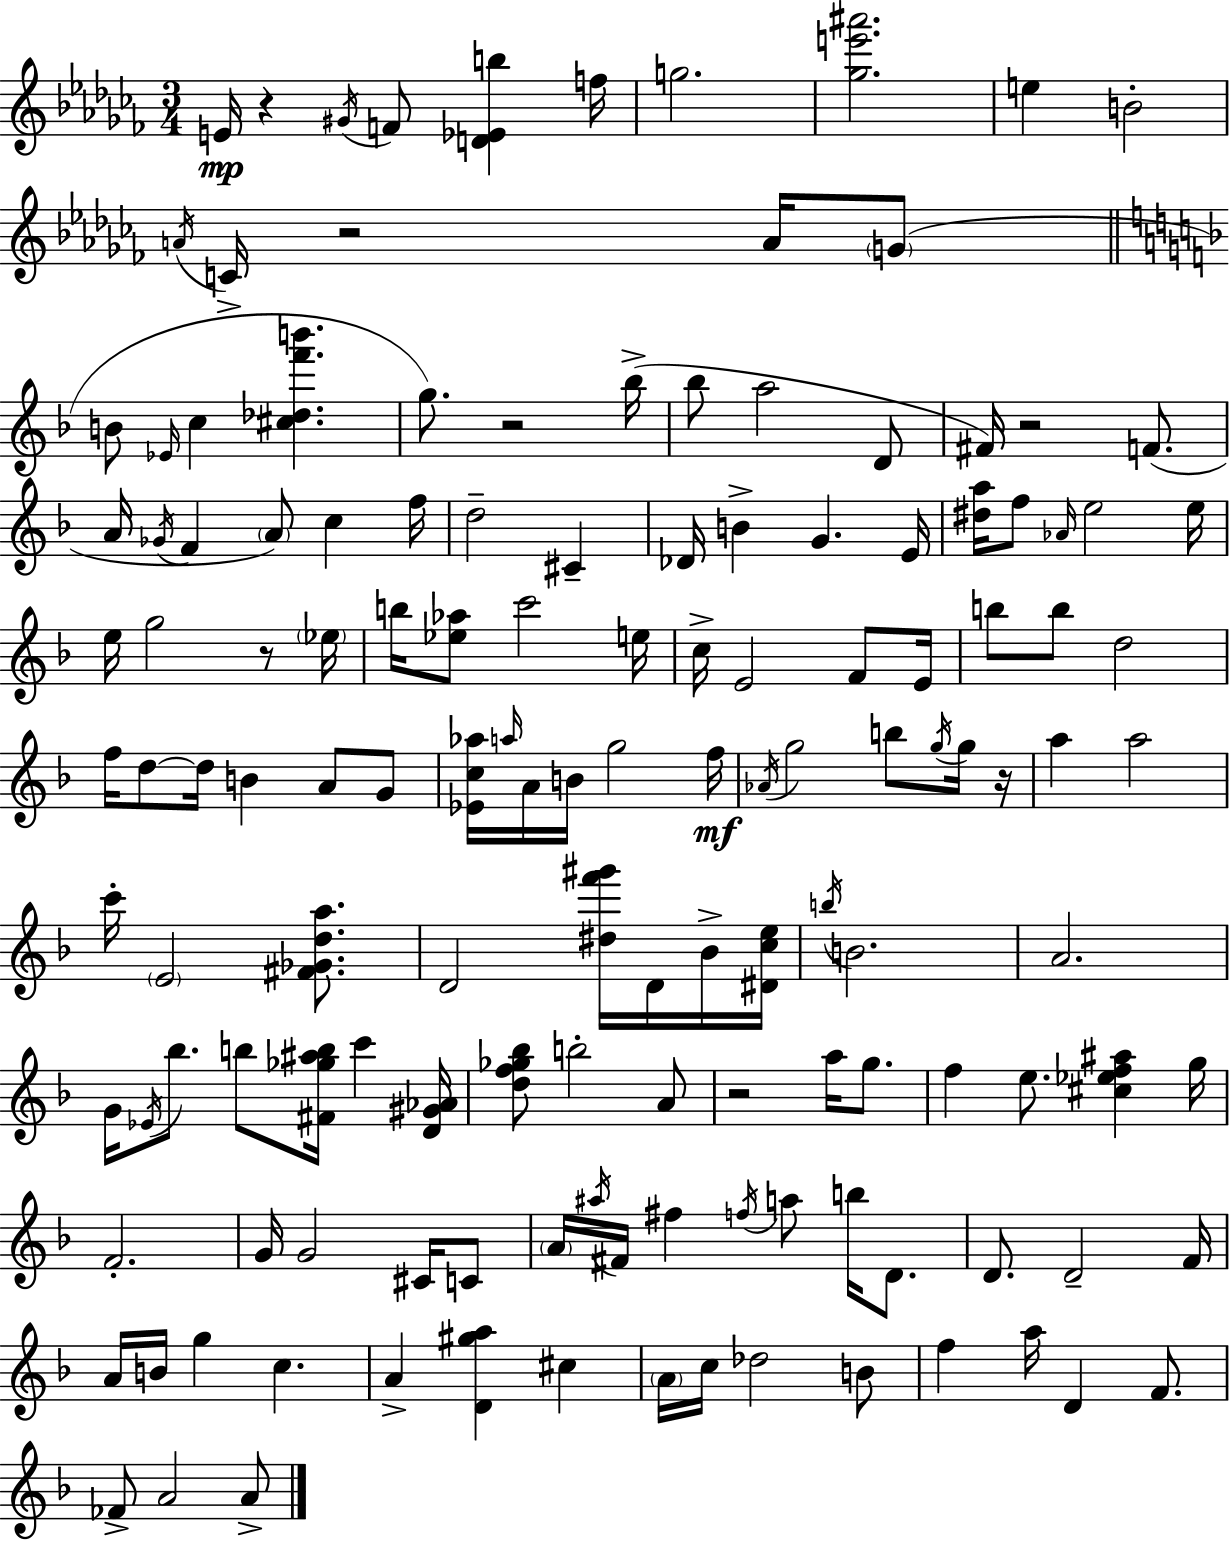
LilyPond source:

{
  \clef treble
  \numericTimeSignature
  \time 3/4
  \key aes \minor
  e'16\mp r4 \acciaccatura { gis'16 } f'8 <d' ees' b''>4 f''16 | g''2. | <ges'' e''' ais'''>2. | e''4 b'2-. | \break \acciaccatura { a'16 } c'16-> r2 a'16 \parenthesize g'8( | \bar "||" \break \key f \major b'8 \grace { ees'16 } c''4 <cis'' des'' f''' b'''>4. | g''8.) r2 bes''16->( | bes''8 a''2 d'8 | fis'16) r2 f'8.( | \break a'16 \acciaccatura { ges'16 } f'4 \parenthesize a'8) c''4 f''16 | d''2-- cis'4-- | des'16 b'4-> g'4. e'16 | <dis'' a''>16 f''8 \grace { aes'16 } e''2 e''16 | \break e''16 g''2 r8 \parenthesize ees''16 | b''16 <ees'' aes''>8 c'''2 e''16 | c''16-> e'2 f'8 e'16 | b''8 b''8 d''2 | \break f''16 d''8~ d''16 b'4 a'8 g'8 | <ees' c'' aes''>16 \grace { a''16 } a'16 b'16 g''2 f''16\mf | \acciaccatura { aes'16 } g''2 b''8 \acciaccatura { g''16 } g''16 r16 | a''4 a''2 | \break c'''16-. \parenthesize e'2 <fis' ges' d'' a''>8. | d'2 <dis'' f''' gis'''>16 d'16 bes'16-> <dis' c'' e''>16 | \acciaccatura { b''16 } b'2. | a'2. | \break g'16 \acciaccatura { ees'16 } bes''8. b''8 <fis' ges'' ais'' b''>16 c'''4 <d' gis' aes'>16 | <d'' f'' ges'' bes''>8 b''2-. a'8 | r2 a''16 g''8. | f''4 e''8. <cis'' ees'' f'' ais''>4 g''16 | \break f'2.-. | g'16 g'2 cis'16 c'8 | \parenthesize a'16 \acciaccatura { ais''16 } fis'16 fis''4 \acciaccatura { f''16 } a''8 b''16 d'8. | d'8. d'2-- f'16 | \break a'16 b'16 g''4 c''4. | a'4-> <d' gis'' a''>4 cis''4 | \parenthesize a'16 c''16 des''2 b'8 | f''4 a''16 d'4 f'8. | \break fes'8-> a'2 a'8-> | \bar "|."
}